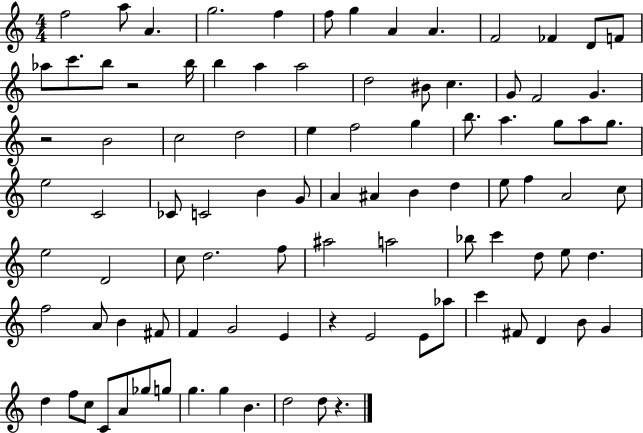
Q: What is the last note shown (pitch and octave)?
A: D5